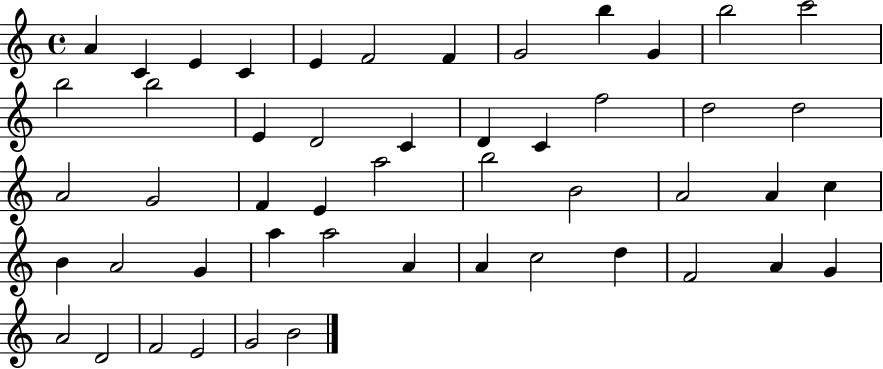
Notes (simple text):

A4/q C4/q E4/q C4/q E4/q F4/h F4/q G4/h B5/q G4/q B5/h C6/h B5/h B5/h E4/q D4/h C4/q D4/q C4/q F5/h D5/h D5/h A4/h G4/h F4/q E4/q A5/h B5/h B4/h A4/h A4/q C5/q B4/q A4/h G4/q A5/q A5/h A4/q A4/q C5/h D5/q F4/h A4/q G4/q A4/h D4/h F4/h E4/h G4/h B4/h